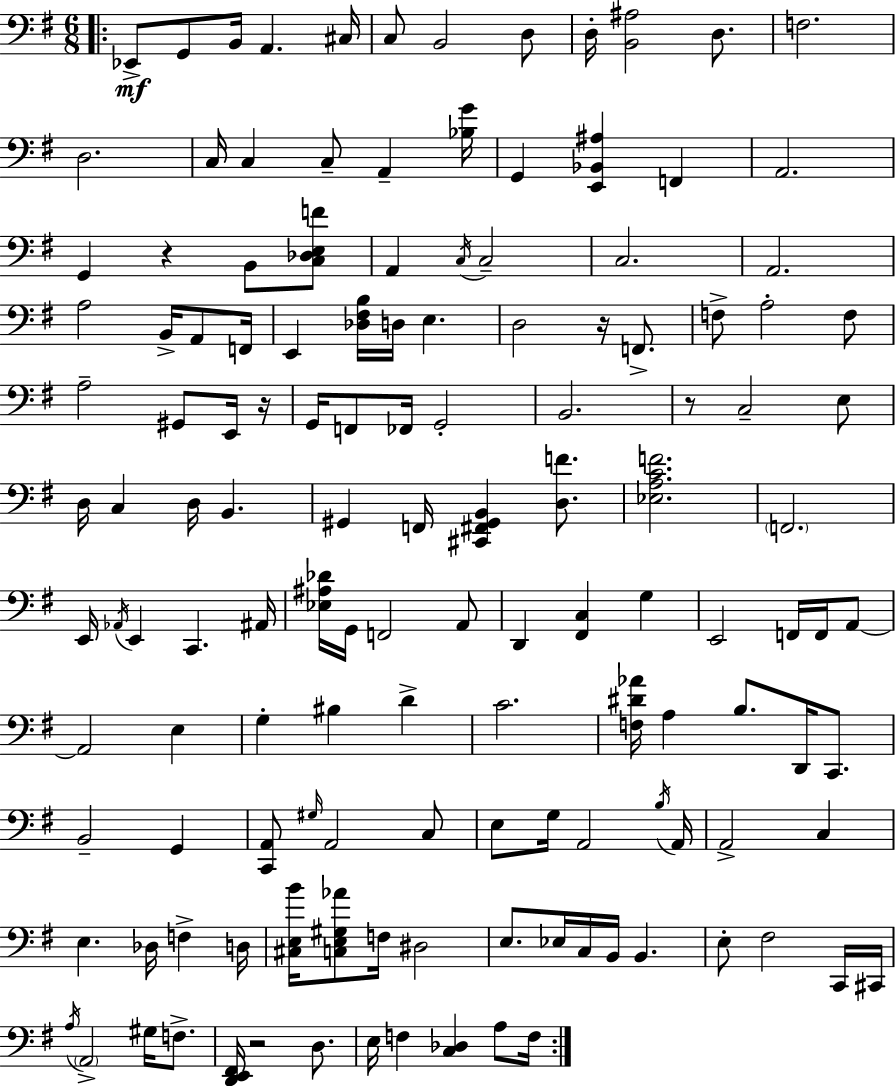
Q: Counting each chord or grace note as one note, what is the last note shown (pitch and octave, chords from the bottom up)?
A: F3